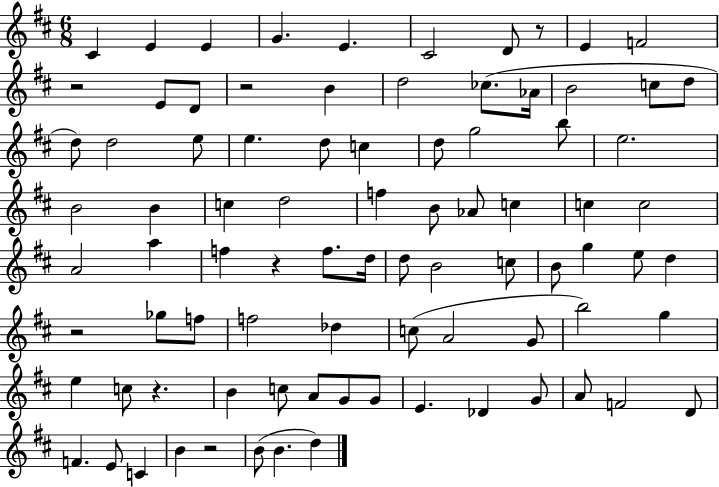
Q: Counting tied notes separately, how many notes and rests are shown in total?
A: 86